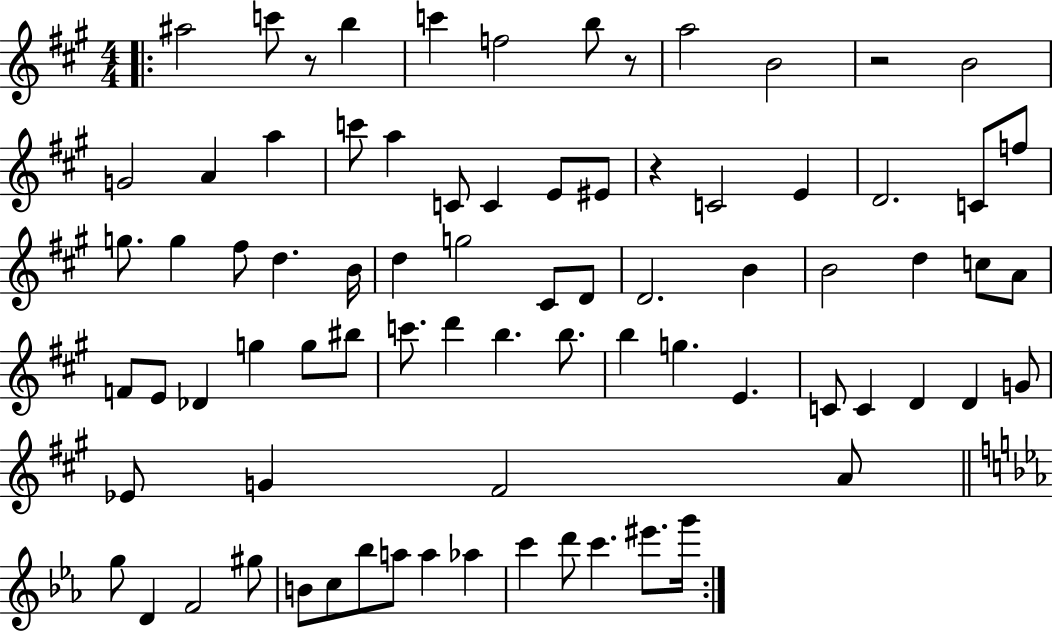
{
  \clef treble
  \numericTimeSignature
  \time 4/4
  \key a \major
  \repeat volta 2 { \bar ".|:" ais''2 c'''8 r8 b''4 | c'''4 f''2 b''8 r8 | a''2 b'2 | r2 b'2 | \break g'2 a'4 a''4 | c'''8 a''4 c'8 c'4 e'8 eis'8 | r4 c'2 e'4 | d'2. c'8 f''8 | \break g''8. g''4 fis''8 d''4. b'16 | d''4 g''2 cis'8 d'8 | d'2. b'4 | b'2 d''4 c''8 a'8 | \break f'8 e'8 des'4 g''4 g''8 bis''8 | c'''8. d'''4 b''4. b''8. | b''4 g''4. e'4. | c'8 c'4 d'4 d'4 g'8 | \break ees'8 g'4 fis'2 a'8 | \bar "||" \break \key ees \major g''8 d'4 f'2 gis''8 | b'8 c''8 bes''8 a''8 a''4 aes''4 | c'''4 d'''8 c'''4. eis'''8. g'''16 | }
}